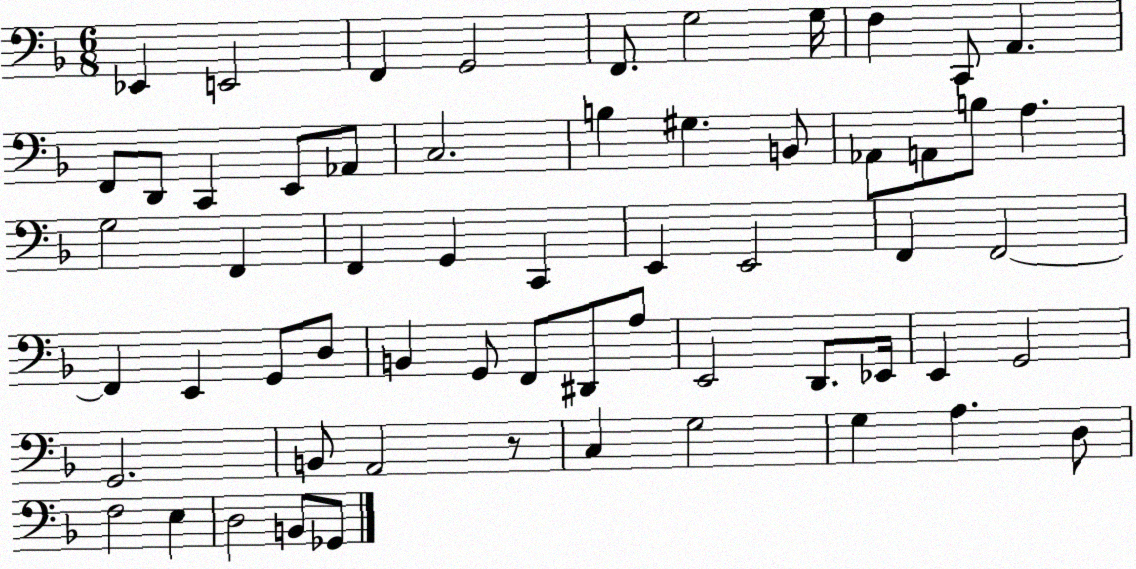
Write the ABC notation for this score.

X:1
T:
M:6/8
L:1/8
K:F clef=bass
_E,,2 =E,,4 | F,,2 G,,4 | F,,3/2 G,4 G,/2 | F,2 C,, A,,3 |
F,, D,, C,,2 E,, _A,, | C,6 | =B,2 ^G,3 =B,, | _A,, =A,, =B, =A,3 |
G,4 F,,2 | F,,2 G,,2 C,,2 | E,,2 E,,4 | F,,2 F,,4- |
F,,2 E,,2 G,, D, | =B,,2 G,, F,, ^D,, A, | E,,4 D,,3/2 _E,,/2 | E,,2 G,,4 |
G,,6 | =B,, A,,4 z | C,2 G,4 | G,2 A,3 D, |
F,4 E,2 | D,4 =B,, _G,, |]